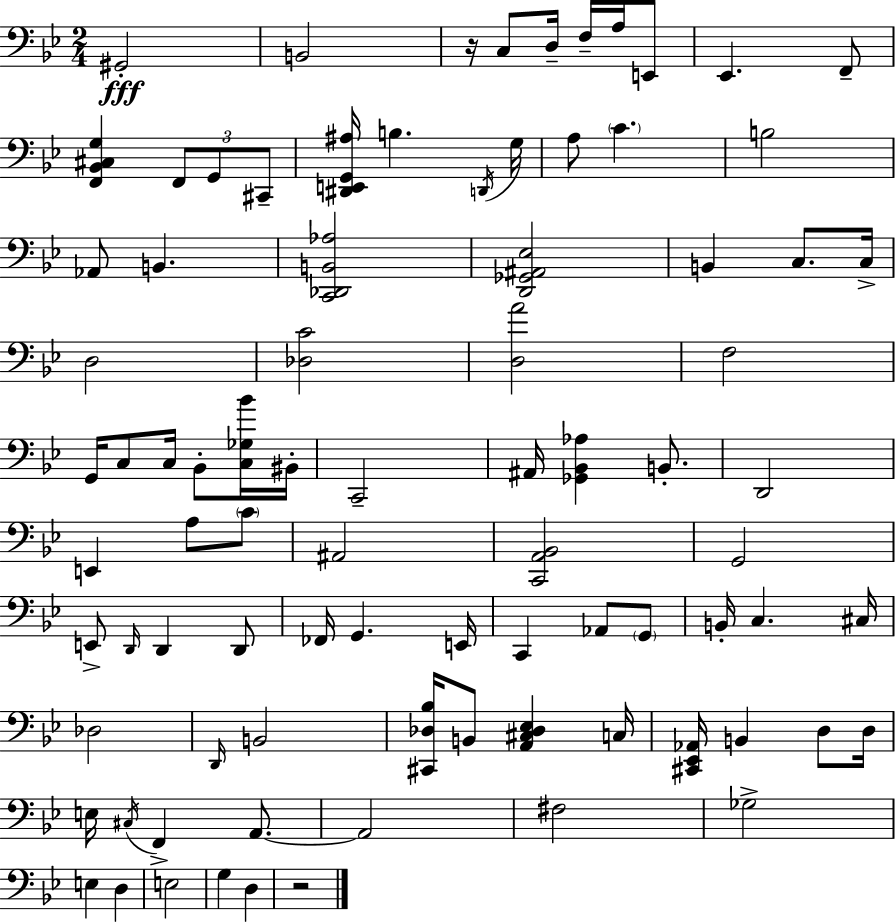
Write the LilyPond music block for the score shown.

{
  \clef bass
  \numericTimeSignature
  \time 2/4
  \key bes \major
  gis,2-.\fff | b,2 | r16 c8 d16-- f16-- a16 e,8 | ees,4. f,8-- | \break <f, bes, cis g>4 \tuplet 3/2 { f,8 g,8 cis,8-- } | <dis, e, g, ais>16 b4. \acciaccatura { d,16 } g16 | a8 \parenthesize c'4. | b2 | \break aes,8 b,4. | <c, des, b, aes>2 | <d, ges, ais, ees>2 | b,4 c8. c16-> | \break d2 | <des c'>2 | <d a'>2 | f2 | \break g,16 c8 c16 bes,8-. <c ges bes'>16 bis,16-. | c,2-- | ais,16 <ges, bes, aes>4 b,8.-. | d,2 | \break e,4 a8 \parenthesize c'8 | ais,2 | <c, a, bes,>2 | g,2 | \break e,8-> \grace { d,16 } d,4 d,8 | fes,16 g,4. e,16 | c,4 aes,8 \parenthesize g,8 | b,16-. c4. cis16 | \break des2 | \grace { d,16 } b,2 | <cis, des bes>16 b,8 <a, cis des ees>4 c16 | <cis, ees, aes,>16 b,4 d8 d16 | \break e16 \acciaccatura { cis16 } f,4-> a,8.~ | a,2 | fis2 | ges2-> | \break e4 d4 | e2 | g4 d4 | r2 | \break \bar "|."
}